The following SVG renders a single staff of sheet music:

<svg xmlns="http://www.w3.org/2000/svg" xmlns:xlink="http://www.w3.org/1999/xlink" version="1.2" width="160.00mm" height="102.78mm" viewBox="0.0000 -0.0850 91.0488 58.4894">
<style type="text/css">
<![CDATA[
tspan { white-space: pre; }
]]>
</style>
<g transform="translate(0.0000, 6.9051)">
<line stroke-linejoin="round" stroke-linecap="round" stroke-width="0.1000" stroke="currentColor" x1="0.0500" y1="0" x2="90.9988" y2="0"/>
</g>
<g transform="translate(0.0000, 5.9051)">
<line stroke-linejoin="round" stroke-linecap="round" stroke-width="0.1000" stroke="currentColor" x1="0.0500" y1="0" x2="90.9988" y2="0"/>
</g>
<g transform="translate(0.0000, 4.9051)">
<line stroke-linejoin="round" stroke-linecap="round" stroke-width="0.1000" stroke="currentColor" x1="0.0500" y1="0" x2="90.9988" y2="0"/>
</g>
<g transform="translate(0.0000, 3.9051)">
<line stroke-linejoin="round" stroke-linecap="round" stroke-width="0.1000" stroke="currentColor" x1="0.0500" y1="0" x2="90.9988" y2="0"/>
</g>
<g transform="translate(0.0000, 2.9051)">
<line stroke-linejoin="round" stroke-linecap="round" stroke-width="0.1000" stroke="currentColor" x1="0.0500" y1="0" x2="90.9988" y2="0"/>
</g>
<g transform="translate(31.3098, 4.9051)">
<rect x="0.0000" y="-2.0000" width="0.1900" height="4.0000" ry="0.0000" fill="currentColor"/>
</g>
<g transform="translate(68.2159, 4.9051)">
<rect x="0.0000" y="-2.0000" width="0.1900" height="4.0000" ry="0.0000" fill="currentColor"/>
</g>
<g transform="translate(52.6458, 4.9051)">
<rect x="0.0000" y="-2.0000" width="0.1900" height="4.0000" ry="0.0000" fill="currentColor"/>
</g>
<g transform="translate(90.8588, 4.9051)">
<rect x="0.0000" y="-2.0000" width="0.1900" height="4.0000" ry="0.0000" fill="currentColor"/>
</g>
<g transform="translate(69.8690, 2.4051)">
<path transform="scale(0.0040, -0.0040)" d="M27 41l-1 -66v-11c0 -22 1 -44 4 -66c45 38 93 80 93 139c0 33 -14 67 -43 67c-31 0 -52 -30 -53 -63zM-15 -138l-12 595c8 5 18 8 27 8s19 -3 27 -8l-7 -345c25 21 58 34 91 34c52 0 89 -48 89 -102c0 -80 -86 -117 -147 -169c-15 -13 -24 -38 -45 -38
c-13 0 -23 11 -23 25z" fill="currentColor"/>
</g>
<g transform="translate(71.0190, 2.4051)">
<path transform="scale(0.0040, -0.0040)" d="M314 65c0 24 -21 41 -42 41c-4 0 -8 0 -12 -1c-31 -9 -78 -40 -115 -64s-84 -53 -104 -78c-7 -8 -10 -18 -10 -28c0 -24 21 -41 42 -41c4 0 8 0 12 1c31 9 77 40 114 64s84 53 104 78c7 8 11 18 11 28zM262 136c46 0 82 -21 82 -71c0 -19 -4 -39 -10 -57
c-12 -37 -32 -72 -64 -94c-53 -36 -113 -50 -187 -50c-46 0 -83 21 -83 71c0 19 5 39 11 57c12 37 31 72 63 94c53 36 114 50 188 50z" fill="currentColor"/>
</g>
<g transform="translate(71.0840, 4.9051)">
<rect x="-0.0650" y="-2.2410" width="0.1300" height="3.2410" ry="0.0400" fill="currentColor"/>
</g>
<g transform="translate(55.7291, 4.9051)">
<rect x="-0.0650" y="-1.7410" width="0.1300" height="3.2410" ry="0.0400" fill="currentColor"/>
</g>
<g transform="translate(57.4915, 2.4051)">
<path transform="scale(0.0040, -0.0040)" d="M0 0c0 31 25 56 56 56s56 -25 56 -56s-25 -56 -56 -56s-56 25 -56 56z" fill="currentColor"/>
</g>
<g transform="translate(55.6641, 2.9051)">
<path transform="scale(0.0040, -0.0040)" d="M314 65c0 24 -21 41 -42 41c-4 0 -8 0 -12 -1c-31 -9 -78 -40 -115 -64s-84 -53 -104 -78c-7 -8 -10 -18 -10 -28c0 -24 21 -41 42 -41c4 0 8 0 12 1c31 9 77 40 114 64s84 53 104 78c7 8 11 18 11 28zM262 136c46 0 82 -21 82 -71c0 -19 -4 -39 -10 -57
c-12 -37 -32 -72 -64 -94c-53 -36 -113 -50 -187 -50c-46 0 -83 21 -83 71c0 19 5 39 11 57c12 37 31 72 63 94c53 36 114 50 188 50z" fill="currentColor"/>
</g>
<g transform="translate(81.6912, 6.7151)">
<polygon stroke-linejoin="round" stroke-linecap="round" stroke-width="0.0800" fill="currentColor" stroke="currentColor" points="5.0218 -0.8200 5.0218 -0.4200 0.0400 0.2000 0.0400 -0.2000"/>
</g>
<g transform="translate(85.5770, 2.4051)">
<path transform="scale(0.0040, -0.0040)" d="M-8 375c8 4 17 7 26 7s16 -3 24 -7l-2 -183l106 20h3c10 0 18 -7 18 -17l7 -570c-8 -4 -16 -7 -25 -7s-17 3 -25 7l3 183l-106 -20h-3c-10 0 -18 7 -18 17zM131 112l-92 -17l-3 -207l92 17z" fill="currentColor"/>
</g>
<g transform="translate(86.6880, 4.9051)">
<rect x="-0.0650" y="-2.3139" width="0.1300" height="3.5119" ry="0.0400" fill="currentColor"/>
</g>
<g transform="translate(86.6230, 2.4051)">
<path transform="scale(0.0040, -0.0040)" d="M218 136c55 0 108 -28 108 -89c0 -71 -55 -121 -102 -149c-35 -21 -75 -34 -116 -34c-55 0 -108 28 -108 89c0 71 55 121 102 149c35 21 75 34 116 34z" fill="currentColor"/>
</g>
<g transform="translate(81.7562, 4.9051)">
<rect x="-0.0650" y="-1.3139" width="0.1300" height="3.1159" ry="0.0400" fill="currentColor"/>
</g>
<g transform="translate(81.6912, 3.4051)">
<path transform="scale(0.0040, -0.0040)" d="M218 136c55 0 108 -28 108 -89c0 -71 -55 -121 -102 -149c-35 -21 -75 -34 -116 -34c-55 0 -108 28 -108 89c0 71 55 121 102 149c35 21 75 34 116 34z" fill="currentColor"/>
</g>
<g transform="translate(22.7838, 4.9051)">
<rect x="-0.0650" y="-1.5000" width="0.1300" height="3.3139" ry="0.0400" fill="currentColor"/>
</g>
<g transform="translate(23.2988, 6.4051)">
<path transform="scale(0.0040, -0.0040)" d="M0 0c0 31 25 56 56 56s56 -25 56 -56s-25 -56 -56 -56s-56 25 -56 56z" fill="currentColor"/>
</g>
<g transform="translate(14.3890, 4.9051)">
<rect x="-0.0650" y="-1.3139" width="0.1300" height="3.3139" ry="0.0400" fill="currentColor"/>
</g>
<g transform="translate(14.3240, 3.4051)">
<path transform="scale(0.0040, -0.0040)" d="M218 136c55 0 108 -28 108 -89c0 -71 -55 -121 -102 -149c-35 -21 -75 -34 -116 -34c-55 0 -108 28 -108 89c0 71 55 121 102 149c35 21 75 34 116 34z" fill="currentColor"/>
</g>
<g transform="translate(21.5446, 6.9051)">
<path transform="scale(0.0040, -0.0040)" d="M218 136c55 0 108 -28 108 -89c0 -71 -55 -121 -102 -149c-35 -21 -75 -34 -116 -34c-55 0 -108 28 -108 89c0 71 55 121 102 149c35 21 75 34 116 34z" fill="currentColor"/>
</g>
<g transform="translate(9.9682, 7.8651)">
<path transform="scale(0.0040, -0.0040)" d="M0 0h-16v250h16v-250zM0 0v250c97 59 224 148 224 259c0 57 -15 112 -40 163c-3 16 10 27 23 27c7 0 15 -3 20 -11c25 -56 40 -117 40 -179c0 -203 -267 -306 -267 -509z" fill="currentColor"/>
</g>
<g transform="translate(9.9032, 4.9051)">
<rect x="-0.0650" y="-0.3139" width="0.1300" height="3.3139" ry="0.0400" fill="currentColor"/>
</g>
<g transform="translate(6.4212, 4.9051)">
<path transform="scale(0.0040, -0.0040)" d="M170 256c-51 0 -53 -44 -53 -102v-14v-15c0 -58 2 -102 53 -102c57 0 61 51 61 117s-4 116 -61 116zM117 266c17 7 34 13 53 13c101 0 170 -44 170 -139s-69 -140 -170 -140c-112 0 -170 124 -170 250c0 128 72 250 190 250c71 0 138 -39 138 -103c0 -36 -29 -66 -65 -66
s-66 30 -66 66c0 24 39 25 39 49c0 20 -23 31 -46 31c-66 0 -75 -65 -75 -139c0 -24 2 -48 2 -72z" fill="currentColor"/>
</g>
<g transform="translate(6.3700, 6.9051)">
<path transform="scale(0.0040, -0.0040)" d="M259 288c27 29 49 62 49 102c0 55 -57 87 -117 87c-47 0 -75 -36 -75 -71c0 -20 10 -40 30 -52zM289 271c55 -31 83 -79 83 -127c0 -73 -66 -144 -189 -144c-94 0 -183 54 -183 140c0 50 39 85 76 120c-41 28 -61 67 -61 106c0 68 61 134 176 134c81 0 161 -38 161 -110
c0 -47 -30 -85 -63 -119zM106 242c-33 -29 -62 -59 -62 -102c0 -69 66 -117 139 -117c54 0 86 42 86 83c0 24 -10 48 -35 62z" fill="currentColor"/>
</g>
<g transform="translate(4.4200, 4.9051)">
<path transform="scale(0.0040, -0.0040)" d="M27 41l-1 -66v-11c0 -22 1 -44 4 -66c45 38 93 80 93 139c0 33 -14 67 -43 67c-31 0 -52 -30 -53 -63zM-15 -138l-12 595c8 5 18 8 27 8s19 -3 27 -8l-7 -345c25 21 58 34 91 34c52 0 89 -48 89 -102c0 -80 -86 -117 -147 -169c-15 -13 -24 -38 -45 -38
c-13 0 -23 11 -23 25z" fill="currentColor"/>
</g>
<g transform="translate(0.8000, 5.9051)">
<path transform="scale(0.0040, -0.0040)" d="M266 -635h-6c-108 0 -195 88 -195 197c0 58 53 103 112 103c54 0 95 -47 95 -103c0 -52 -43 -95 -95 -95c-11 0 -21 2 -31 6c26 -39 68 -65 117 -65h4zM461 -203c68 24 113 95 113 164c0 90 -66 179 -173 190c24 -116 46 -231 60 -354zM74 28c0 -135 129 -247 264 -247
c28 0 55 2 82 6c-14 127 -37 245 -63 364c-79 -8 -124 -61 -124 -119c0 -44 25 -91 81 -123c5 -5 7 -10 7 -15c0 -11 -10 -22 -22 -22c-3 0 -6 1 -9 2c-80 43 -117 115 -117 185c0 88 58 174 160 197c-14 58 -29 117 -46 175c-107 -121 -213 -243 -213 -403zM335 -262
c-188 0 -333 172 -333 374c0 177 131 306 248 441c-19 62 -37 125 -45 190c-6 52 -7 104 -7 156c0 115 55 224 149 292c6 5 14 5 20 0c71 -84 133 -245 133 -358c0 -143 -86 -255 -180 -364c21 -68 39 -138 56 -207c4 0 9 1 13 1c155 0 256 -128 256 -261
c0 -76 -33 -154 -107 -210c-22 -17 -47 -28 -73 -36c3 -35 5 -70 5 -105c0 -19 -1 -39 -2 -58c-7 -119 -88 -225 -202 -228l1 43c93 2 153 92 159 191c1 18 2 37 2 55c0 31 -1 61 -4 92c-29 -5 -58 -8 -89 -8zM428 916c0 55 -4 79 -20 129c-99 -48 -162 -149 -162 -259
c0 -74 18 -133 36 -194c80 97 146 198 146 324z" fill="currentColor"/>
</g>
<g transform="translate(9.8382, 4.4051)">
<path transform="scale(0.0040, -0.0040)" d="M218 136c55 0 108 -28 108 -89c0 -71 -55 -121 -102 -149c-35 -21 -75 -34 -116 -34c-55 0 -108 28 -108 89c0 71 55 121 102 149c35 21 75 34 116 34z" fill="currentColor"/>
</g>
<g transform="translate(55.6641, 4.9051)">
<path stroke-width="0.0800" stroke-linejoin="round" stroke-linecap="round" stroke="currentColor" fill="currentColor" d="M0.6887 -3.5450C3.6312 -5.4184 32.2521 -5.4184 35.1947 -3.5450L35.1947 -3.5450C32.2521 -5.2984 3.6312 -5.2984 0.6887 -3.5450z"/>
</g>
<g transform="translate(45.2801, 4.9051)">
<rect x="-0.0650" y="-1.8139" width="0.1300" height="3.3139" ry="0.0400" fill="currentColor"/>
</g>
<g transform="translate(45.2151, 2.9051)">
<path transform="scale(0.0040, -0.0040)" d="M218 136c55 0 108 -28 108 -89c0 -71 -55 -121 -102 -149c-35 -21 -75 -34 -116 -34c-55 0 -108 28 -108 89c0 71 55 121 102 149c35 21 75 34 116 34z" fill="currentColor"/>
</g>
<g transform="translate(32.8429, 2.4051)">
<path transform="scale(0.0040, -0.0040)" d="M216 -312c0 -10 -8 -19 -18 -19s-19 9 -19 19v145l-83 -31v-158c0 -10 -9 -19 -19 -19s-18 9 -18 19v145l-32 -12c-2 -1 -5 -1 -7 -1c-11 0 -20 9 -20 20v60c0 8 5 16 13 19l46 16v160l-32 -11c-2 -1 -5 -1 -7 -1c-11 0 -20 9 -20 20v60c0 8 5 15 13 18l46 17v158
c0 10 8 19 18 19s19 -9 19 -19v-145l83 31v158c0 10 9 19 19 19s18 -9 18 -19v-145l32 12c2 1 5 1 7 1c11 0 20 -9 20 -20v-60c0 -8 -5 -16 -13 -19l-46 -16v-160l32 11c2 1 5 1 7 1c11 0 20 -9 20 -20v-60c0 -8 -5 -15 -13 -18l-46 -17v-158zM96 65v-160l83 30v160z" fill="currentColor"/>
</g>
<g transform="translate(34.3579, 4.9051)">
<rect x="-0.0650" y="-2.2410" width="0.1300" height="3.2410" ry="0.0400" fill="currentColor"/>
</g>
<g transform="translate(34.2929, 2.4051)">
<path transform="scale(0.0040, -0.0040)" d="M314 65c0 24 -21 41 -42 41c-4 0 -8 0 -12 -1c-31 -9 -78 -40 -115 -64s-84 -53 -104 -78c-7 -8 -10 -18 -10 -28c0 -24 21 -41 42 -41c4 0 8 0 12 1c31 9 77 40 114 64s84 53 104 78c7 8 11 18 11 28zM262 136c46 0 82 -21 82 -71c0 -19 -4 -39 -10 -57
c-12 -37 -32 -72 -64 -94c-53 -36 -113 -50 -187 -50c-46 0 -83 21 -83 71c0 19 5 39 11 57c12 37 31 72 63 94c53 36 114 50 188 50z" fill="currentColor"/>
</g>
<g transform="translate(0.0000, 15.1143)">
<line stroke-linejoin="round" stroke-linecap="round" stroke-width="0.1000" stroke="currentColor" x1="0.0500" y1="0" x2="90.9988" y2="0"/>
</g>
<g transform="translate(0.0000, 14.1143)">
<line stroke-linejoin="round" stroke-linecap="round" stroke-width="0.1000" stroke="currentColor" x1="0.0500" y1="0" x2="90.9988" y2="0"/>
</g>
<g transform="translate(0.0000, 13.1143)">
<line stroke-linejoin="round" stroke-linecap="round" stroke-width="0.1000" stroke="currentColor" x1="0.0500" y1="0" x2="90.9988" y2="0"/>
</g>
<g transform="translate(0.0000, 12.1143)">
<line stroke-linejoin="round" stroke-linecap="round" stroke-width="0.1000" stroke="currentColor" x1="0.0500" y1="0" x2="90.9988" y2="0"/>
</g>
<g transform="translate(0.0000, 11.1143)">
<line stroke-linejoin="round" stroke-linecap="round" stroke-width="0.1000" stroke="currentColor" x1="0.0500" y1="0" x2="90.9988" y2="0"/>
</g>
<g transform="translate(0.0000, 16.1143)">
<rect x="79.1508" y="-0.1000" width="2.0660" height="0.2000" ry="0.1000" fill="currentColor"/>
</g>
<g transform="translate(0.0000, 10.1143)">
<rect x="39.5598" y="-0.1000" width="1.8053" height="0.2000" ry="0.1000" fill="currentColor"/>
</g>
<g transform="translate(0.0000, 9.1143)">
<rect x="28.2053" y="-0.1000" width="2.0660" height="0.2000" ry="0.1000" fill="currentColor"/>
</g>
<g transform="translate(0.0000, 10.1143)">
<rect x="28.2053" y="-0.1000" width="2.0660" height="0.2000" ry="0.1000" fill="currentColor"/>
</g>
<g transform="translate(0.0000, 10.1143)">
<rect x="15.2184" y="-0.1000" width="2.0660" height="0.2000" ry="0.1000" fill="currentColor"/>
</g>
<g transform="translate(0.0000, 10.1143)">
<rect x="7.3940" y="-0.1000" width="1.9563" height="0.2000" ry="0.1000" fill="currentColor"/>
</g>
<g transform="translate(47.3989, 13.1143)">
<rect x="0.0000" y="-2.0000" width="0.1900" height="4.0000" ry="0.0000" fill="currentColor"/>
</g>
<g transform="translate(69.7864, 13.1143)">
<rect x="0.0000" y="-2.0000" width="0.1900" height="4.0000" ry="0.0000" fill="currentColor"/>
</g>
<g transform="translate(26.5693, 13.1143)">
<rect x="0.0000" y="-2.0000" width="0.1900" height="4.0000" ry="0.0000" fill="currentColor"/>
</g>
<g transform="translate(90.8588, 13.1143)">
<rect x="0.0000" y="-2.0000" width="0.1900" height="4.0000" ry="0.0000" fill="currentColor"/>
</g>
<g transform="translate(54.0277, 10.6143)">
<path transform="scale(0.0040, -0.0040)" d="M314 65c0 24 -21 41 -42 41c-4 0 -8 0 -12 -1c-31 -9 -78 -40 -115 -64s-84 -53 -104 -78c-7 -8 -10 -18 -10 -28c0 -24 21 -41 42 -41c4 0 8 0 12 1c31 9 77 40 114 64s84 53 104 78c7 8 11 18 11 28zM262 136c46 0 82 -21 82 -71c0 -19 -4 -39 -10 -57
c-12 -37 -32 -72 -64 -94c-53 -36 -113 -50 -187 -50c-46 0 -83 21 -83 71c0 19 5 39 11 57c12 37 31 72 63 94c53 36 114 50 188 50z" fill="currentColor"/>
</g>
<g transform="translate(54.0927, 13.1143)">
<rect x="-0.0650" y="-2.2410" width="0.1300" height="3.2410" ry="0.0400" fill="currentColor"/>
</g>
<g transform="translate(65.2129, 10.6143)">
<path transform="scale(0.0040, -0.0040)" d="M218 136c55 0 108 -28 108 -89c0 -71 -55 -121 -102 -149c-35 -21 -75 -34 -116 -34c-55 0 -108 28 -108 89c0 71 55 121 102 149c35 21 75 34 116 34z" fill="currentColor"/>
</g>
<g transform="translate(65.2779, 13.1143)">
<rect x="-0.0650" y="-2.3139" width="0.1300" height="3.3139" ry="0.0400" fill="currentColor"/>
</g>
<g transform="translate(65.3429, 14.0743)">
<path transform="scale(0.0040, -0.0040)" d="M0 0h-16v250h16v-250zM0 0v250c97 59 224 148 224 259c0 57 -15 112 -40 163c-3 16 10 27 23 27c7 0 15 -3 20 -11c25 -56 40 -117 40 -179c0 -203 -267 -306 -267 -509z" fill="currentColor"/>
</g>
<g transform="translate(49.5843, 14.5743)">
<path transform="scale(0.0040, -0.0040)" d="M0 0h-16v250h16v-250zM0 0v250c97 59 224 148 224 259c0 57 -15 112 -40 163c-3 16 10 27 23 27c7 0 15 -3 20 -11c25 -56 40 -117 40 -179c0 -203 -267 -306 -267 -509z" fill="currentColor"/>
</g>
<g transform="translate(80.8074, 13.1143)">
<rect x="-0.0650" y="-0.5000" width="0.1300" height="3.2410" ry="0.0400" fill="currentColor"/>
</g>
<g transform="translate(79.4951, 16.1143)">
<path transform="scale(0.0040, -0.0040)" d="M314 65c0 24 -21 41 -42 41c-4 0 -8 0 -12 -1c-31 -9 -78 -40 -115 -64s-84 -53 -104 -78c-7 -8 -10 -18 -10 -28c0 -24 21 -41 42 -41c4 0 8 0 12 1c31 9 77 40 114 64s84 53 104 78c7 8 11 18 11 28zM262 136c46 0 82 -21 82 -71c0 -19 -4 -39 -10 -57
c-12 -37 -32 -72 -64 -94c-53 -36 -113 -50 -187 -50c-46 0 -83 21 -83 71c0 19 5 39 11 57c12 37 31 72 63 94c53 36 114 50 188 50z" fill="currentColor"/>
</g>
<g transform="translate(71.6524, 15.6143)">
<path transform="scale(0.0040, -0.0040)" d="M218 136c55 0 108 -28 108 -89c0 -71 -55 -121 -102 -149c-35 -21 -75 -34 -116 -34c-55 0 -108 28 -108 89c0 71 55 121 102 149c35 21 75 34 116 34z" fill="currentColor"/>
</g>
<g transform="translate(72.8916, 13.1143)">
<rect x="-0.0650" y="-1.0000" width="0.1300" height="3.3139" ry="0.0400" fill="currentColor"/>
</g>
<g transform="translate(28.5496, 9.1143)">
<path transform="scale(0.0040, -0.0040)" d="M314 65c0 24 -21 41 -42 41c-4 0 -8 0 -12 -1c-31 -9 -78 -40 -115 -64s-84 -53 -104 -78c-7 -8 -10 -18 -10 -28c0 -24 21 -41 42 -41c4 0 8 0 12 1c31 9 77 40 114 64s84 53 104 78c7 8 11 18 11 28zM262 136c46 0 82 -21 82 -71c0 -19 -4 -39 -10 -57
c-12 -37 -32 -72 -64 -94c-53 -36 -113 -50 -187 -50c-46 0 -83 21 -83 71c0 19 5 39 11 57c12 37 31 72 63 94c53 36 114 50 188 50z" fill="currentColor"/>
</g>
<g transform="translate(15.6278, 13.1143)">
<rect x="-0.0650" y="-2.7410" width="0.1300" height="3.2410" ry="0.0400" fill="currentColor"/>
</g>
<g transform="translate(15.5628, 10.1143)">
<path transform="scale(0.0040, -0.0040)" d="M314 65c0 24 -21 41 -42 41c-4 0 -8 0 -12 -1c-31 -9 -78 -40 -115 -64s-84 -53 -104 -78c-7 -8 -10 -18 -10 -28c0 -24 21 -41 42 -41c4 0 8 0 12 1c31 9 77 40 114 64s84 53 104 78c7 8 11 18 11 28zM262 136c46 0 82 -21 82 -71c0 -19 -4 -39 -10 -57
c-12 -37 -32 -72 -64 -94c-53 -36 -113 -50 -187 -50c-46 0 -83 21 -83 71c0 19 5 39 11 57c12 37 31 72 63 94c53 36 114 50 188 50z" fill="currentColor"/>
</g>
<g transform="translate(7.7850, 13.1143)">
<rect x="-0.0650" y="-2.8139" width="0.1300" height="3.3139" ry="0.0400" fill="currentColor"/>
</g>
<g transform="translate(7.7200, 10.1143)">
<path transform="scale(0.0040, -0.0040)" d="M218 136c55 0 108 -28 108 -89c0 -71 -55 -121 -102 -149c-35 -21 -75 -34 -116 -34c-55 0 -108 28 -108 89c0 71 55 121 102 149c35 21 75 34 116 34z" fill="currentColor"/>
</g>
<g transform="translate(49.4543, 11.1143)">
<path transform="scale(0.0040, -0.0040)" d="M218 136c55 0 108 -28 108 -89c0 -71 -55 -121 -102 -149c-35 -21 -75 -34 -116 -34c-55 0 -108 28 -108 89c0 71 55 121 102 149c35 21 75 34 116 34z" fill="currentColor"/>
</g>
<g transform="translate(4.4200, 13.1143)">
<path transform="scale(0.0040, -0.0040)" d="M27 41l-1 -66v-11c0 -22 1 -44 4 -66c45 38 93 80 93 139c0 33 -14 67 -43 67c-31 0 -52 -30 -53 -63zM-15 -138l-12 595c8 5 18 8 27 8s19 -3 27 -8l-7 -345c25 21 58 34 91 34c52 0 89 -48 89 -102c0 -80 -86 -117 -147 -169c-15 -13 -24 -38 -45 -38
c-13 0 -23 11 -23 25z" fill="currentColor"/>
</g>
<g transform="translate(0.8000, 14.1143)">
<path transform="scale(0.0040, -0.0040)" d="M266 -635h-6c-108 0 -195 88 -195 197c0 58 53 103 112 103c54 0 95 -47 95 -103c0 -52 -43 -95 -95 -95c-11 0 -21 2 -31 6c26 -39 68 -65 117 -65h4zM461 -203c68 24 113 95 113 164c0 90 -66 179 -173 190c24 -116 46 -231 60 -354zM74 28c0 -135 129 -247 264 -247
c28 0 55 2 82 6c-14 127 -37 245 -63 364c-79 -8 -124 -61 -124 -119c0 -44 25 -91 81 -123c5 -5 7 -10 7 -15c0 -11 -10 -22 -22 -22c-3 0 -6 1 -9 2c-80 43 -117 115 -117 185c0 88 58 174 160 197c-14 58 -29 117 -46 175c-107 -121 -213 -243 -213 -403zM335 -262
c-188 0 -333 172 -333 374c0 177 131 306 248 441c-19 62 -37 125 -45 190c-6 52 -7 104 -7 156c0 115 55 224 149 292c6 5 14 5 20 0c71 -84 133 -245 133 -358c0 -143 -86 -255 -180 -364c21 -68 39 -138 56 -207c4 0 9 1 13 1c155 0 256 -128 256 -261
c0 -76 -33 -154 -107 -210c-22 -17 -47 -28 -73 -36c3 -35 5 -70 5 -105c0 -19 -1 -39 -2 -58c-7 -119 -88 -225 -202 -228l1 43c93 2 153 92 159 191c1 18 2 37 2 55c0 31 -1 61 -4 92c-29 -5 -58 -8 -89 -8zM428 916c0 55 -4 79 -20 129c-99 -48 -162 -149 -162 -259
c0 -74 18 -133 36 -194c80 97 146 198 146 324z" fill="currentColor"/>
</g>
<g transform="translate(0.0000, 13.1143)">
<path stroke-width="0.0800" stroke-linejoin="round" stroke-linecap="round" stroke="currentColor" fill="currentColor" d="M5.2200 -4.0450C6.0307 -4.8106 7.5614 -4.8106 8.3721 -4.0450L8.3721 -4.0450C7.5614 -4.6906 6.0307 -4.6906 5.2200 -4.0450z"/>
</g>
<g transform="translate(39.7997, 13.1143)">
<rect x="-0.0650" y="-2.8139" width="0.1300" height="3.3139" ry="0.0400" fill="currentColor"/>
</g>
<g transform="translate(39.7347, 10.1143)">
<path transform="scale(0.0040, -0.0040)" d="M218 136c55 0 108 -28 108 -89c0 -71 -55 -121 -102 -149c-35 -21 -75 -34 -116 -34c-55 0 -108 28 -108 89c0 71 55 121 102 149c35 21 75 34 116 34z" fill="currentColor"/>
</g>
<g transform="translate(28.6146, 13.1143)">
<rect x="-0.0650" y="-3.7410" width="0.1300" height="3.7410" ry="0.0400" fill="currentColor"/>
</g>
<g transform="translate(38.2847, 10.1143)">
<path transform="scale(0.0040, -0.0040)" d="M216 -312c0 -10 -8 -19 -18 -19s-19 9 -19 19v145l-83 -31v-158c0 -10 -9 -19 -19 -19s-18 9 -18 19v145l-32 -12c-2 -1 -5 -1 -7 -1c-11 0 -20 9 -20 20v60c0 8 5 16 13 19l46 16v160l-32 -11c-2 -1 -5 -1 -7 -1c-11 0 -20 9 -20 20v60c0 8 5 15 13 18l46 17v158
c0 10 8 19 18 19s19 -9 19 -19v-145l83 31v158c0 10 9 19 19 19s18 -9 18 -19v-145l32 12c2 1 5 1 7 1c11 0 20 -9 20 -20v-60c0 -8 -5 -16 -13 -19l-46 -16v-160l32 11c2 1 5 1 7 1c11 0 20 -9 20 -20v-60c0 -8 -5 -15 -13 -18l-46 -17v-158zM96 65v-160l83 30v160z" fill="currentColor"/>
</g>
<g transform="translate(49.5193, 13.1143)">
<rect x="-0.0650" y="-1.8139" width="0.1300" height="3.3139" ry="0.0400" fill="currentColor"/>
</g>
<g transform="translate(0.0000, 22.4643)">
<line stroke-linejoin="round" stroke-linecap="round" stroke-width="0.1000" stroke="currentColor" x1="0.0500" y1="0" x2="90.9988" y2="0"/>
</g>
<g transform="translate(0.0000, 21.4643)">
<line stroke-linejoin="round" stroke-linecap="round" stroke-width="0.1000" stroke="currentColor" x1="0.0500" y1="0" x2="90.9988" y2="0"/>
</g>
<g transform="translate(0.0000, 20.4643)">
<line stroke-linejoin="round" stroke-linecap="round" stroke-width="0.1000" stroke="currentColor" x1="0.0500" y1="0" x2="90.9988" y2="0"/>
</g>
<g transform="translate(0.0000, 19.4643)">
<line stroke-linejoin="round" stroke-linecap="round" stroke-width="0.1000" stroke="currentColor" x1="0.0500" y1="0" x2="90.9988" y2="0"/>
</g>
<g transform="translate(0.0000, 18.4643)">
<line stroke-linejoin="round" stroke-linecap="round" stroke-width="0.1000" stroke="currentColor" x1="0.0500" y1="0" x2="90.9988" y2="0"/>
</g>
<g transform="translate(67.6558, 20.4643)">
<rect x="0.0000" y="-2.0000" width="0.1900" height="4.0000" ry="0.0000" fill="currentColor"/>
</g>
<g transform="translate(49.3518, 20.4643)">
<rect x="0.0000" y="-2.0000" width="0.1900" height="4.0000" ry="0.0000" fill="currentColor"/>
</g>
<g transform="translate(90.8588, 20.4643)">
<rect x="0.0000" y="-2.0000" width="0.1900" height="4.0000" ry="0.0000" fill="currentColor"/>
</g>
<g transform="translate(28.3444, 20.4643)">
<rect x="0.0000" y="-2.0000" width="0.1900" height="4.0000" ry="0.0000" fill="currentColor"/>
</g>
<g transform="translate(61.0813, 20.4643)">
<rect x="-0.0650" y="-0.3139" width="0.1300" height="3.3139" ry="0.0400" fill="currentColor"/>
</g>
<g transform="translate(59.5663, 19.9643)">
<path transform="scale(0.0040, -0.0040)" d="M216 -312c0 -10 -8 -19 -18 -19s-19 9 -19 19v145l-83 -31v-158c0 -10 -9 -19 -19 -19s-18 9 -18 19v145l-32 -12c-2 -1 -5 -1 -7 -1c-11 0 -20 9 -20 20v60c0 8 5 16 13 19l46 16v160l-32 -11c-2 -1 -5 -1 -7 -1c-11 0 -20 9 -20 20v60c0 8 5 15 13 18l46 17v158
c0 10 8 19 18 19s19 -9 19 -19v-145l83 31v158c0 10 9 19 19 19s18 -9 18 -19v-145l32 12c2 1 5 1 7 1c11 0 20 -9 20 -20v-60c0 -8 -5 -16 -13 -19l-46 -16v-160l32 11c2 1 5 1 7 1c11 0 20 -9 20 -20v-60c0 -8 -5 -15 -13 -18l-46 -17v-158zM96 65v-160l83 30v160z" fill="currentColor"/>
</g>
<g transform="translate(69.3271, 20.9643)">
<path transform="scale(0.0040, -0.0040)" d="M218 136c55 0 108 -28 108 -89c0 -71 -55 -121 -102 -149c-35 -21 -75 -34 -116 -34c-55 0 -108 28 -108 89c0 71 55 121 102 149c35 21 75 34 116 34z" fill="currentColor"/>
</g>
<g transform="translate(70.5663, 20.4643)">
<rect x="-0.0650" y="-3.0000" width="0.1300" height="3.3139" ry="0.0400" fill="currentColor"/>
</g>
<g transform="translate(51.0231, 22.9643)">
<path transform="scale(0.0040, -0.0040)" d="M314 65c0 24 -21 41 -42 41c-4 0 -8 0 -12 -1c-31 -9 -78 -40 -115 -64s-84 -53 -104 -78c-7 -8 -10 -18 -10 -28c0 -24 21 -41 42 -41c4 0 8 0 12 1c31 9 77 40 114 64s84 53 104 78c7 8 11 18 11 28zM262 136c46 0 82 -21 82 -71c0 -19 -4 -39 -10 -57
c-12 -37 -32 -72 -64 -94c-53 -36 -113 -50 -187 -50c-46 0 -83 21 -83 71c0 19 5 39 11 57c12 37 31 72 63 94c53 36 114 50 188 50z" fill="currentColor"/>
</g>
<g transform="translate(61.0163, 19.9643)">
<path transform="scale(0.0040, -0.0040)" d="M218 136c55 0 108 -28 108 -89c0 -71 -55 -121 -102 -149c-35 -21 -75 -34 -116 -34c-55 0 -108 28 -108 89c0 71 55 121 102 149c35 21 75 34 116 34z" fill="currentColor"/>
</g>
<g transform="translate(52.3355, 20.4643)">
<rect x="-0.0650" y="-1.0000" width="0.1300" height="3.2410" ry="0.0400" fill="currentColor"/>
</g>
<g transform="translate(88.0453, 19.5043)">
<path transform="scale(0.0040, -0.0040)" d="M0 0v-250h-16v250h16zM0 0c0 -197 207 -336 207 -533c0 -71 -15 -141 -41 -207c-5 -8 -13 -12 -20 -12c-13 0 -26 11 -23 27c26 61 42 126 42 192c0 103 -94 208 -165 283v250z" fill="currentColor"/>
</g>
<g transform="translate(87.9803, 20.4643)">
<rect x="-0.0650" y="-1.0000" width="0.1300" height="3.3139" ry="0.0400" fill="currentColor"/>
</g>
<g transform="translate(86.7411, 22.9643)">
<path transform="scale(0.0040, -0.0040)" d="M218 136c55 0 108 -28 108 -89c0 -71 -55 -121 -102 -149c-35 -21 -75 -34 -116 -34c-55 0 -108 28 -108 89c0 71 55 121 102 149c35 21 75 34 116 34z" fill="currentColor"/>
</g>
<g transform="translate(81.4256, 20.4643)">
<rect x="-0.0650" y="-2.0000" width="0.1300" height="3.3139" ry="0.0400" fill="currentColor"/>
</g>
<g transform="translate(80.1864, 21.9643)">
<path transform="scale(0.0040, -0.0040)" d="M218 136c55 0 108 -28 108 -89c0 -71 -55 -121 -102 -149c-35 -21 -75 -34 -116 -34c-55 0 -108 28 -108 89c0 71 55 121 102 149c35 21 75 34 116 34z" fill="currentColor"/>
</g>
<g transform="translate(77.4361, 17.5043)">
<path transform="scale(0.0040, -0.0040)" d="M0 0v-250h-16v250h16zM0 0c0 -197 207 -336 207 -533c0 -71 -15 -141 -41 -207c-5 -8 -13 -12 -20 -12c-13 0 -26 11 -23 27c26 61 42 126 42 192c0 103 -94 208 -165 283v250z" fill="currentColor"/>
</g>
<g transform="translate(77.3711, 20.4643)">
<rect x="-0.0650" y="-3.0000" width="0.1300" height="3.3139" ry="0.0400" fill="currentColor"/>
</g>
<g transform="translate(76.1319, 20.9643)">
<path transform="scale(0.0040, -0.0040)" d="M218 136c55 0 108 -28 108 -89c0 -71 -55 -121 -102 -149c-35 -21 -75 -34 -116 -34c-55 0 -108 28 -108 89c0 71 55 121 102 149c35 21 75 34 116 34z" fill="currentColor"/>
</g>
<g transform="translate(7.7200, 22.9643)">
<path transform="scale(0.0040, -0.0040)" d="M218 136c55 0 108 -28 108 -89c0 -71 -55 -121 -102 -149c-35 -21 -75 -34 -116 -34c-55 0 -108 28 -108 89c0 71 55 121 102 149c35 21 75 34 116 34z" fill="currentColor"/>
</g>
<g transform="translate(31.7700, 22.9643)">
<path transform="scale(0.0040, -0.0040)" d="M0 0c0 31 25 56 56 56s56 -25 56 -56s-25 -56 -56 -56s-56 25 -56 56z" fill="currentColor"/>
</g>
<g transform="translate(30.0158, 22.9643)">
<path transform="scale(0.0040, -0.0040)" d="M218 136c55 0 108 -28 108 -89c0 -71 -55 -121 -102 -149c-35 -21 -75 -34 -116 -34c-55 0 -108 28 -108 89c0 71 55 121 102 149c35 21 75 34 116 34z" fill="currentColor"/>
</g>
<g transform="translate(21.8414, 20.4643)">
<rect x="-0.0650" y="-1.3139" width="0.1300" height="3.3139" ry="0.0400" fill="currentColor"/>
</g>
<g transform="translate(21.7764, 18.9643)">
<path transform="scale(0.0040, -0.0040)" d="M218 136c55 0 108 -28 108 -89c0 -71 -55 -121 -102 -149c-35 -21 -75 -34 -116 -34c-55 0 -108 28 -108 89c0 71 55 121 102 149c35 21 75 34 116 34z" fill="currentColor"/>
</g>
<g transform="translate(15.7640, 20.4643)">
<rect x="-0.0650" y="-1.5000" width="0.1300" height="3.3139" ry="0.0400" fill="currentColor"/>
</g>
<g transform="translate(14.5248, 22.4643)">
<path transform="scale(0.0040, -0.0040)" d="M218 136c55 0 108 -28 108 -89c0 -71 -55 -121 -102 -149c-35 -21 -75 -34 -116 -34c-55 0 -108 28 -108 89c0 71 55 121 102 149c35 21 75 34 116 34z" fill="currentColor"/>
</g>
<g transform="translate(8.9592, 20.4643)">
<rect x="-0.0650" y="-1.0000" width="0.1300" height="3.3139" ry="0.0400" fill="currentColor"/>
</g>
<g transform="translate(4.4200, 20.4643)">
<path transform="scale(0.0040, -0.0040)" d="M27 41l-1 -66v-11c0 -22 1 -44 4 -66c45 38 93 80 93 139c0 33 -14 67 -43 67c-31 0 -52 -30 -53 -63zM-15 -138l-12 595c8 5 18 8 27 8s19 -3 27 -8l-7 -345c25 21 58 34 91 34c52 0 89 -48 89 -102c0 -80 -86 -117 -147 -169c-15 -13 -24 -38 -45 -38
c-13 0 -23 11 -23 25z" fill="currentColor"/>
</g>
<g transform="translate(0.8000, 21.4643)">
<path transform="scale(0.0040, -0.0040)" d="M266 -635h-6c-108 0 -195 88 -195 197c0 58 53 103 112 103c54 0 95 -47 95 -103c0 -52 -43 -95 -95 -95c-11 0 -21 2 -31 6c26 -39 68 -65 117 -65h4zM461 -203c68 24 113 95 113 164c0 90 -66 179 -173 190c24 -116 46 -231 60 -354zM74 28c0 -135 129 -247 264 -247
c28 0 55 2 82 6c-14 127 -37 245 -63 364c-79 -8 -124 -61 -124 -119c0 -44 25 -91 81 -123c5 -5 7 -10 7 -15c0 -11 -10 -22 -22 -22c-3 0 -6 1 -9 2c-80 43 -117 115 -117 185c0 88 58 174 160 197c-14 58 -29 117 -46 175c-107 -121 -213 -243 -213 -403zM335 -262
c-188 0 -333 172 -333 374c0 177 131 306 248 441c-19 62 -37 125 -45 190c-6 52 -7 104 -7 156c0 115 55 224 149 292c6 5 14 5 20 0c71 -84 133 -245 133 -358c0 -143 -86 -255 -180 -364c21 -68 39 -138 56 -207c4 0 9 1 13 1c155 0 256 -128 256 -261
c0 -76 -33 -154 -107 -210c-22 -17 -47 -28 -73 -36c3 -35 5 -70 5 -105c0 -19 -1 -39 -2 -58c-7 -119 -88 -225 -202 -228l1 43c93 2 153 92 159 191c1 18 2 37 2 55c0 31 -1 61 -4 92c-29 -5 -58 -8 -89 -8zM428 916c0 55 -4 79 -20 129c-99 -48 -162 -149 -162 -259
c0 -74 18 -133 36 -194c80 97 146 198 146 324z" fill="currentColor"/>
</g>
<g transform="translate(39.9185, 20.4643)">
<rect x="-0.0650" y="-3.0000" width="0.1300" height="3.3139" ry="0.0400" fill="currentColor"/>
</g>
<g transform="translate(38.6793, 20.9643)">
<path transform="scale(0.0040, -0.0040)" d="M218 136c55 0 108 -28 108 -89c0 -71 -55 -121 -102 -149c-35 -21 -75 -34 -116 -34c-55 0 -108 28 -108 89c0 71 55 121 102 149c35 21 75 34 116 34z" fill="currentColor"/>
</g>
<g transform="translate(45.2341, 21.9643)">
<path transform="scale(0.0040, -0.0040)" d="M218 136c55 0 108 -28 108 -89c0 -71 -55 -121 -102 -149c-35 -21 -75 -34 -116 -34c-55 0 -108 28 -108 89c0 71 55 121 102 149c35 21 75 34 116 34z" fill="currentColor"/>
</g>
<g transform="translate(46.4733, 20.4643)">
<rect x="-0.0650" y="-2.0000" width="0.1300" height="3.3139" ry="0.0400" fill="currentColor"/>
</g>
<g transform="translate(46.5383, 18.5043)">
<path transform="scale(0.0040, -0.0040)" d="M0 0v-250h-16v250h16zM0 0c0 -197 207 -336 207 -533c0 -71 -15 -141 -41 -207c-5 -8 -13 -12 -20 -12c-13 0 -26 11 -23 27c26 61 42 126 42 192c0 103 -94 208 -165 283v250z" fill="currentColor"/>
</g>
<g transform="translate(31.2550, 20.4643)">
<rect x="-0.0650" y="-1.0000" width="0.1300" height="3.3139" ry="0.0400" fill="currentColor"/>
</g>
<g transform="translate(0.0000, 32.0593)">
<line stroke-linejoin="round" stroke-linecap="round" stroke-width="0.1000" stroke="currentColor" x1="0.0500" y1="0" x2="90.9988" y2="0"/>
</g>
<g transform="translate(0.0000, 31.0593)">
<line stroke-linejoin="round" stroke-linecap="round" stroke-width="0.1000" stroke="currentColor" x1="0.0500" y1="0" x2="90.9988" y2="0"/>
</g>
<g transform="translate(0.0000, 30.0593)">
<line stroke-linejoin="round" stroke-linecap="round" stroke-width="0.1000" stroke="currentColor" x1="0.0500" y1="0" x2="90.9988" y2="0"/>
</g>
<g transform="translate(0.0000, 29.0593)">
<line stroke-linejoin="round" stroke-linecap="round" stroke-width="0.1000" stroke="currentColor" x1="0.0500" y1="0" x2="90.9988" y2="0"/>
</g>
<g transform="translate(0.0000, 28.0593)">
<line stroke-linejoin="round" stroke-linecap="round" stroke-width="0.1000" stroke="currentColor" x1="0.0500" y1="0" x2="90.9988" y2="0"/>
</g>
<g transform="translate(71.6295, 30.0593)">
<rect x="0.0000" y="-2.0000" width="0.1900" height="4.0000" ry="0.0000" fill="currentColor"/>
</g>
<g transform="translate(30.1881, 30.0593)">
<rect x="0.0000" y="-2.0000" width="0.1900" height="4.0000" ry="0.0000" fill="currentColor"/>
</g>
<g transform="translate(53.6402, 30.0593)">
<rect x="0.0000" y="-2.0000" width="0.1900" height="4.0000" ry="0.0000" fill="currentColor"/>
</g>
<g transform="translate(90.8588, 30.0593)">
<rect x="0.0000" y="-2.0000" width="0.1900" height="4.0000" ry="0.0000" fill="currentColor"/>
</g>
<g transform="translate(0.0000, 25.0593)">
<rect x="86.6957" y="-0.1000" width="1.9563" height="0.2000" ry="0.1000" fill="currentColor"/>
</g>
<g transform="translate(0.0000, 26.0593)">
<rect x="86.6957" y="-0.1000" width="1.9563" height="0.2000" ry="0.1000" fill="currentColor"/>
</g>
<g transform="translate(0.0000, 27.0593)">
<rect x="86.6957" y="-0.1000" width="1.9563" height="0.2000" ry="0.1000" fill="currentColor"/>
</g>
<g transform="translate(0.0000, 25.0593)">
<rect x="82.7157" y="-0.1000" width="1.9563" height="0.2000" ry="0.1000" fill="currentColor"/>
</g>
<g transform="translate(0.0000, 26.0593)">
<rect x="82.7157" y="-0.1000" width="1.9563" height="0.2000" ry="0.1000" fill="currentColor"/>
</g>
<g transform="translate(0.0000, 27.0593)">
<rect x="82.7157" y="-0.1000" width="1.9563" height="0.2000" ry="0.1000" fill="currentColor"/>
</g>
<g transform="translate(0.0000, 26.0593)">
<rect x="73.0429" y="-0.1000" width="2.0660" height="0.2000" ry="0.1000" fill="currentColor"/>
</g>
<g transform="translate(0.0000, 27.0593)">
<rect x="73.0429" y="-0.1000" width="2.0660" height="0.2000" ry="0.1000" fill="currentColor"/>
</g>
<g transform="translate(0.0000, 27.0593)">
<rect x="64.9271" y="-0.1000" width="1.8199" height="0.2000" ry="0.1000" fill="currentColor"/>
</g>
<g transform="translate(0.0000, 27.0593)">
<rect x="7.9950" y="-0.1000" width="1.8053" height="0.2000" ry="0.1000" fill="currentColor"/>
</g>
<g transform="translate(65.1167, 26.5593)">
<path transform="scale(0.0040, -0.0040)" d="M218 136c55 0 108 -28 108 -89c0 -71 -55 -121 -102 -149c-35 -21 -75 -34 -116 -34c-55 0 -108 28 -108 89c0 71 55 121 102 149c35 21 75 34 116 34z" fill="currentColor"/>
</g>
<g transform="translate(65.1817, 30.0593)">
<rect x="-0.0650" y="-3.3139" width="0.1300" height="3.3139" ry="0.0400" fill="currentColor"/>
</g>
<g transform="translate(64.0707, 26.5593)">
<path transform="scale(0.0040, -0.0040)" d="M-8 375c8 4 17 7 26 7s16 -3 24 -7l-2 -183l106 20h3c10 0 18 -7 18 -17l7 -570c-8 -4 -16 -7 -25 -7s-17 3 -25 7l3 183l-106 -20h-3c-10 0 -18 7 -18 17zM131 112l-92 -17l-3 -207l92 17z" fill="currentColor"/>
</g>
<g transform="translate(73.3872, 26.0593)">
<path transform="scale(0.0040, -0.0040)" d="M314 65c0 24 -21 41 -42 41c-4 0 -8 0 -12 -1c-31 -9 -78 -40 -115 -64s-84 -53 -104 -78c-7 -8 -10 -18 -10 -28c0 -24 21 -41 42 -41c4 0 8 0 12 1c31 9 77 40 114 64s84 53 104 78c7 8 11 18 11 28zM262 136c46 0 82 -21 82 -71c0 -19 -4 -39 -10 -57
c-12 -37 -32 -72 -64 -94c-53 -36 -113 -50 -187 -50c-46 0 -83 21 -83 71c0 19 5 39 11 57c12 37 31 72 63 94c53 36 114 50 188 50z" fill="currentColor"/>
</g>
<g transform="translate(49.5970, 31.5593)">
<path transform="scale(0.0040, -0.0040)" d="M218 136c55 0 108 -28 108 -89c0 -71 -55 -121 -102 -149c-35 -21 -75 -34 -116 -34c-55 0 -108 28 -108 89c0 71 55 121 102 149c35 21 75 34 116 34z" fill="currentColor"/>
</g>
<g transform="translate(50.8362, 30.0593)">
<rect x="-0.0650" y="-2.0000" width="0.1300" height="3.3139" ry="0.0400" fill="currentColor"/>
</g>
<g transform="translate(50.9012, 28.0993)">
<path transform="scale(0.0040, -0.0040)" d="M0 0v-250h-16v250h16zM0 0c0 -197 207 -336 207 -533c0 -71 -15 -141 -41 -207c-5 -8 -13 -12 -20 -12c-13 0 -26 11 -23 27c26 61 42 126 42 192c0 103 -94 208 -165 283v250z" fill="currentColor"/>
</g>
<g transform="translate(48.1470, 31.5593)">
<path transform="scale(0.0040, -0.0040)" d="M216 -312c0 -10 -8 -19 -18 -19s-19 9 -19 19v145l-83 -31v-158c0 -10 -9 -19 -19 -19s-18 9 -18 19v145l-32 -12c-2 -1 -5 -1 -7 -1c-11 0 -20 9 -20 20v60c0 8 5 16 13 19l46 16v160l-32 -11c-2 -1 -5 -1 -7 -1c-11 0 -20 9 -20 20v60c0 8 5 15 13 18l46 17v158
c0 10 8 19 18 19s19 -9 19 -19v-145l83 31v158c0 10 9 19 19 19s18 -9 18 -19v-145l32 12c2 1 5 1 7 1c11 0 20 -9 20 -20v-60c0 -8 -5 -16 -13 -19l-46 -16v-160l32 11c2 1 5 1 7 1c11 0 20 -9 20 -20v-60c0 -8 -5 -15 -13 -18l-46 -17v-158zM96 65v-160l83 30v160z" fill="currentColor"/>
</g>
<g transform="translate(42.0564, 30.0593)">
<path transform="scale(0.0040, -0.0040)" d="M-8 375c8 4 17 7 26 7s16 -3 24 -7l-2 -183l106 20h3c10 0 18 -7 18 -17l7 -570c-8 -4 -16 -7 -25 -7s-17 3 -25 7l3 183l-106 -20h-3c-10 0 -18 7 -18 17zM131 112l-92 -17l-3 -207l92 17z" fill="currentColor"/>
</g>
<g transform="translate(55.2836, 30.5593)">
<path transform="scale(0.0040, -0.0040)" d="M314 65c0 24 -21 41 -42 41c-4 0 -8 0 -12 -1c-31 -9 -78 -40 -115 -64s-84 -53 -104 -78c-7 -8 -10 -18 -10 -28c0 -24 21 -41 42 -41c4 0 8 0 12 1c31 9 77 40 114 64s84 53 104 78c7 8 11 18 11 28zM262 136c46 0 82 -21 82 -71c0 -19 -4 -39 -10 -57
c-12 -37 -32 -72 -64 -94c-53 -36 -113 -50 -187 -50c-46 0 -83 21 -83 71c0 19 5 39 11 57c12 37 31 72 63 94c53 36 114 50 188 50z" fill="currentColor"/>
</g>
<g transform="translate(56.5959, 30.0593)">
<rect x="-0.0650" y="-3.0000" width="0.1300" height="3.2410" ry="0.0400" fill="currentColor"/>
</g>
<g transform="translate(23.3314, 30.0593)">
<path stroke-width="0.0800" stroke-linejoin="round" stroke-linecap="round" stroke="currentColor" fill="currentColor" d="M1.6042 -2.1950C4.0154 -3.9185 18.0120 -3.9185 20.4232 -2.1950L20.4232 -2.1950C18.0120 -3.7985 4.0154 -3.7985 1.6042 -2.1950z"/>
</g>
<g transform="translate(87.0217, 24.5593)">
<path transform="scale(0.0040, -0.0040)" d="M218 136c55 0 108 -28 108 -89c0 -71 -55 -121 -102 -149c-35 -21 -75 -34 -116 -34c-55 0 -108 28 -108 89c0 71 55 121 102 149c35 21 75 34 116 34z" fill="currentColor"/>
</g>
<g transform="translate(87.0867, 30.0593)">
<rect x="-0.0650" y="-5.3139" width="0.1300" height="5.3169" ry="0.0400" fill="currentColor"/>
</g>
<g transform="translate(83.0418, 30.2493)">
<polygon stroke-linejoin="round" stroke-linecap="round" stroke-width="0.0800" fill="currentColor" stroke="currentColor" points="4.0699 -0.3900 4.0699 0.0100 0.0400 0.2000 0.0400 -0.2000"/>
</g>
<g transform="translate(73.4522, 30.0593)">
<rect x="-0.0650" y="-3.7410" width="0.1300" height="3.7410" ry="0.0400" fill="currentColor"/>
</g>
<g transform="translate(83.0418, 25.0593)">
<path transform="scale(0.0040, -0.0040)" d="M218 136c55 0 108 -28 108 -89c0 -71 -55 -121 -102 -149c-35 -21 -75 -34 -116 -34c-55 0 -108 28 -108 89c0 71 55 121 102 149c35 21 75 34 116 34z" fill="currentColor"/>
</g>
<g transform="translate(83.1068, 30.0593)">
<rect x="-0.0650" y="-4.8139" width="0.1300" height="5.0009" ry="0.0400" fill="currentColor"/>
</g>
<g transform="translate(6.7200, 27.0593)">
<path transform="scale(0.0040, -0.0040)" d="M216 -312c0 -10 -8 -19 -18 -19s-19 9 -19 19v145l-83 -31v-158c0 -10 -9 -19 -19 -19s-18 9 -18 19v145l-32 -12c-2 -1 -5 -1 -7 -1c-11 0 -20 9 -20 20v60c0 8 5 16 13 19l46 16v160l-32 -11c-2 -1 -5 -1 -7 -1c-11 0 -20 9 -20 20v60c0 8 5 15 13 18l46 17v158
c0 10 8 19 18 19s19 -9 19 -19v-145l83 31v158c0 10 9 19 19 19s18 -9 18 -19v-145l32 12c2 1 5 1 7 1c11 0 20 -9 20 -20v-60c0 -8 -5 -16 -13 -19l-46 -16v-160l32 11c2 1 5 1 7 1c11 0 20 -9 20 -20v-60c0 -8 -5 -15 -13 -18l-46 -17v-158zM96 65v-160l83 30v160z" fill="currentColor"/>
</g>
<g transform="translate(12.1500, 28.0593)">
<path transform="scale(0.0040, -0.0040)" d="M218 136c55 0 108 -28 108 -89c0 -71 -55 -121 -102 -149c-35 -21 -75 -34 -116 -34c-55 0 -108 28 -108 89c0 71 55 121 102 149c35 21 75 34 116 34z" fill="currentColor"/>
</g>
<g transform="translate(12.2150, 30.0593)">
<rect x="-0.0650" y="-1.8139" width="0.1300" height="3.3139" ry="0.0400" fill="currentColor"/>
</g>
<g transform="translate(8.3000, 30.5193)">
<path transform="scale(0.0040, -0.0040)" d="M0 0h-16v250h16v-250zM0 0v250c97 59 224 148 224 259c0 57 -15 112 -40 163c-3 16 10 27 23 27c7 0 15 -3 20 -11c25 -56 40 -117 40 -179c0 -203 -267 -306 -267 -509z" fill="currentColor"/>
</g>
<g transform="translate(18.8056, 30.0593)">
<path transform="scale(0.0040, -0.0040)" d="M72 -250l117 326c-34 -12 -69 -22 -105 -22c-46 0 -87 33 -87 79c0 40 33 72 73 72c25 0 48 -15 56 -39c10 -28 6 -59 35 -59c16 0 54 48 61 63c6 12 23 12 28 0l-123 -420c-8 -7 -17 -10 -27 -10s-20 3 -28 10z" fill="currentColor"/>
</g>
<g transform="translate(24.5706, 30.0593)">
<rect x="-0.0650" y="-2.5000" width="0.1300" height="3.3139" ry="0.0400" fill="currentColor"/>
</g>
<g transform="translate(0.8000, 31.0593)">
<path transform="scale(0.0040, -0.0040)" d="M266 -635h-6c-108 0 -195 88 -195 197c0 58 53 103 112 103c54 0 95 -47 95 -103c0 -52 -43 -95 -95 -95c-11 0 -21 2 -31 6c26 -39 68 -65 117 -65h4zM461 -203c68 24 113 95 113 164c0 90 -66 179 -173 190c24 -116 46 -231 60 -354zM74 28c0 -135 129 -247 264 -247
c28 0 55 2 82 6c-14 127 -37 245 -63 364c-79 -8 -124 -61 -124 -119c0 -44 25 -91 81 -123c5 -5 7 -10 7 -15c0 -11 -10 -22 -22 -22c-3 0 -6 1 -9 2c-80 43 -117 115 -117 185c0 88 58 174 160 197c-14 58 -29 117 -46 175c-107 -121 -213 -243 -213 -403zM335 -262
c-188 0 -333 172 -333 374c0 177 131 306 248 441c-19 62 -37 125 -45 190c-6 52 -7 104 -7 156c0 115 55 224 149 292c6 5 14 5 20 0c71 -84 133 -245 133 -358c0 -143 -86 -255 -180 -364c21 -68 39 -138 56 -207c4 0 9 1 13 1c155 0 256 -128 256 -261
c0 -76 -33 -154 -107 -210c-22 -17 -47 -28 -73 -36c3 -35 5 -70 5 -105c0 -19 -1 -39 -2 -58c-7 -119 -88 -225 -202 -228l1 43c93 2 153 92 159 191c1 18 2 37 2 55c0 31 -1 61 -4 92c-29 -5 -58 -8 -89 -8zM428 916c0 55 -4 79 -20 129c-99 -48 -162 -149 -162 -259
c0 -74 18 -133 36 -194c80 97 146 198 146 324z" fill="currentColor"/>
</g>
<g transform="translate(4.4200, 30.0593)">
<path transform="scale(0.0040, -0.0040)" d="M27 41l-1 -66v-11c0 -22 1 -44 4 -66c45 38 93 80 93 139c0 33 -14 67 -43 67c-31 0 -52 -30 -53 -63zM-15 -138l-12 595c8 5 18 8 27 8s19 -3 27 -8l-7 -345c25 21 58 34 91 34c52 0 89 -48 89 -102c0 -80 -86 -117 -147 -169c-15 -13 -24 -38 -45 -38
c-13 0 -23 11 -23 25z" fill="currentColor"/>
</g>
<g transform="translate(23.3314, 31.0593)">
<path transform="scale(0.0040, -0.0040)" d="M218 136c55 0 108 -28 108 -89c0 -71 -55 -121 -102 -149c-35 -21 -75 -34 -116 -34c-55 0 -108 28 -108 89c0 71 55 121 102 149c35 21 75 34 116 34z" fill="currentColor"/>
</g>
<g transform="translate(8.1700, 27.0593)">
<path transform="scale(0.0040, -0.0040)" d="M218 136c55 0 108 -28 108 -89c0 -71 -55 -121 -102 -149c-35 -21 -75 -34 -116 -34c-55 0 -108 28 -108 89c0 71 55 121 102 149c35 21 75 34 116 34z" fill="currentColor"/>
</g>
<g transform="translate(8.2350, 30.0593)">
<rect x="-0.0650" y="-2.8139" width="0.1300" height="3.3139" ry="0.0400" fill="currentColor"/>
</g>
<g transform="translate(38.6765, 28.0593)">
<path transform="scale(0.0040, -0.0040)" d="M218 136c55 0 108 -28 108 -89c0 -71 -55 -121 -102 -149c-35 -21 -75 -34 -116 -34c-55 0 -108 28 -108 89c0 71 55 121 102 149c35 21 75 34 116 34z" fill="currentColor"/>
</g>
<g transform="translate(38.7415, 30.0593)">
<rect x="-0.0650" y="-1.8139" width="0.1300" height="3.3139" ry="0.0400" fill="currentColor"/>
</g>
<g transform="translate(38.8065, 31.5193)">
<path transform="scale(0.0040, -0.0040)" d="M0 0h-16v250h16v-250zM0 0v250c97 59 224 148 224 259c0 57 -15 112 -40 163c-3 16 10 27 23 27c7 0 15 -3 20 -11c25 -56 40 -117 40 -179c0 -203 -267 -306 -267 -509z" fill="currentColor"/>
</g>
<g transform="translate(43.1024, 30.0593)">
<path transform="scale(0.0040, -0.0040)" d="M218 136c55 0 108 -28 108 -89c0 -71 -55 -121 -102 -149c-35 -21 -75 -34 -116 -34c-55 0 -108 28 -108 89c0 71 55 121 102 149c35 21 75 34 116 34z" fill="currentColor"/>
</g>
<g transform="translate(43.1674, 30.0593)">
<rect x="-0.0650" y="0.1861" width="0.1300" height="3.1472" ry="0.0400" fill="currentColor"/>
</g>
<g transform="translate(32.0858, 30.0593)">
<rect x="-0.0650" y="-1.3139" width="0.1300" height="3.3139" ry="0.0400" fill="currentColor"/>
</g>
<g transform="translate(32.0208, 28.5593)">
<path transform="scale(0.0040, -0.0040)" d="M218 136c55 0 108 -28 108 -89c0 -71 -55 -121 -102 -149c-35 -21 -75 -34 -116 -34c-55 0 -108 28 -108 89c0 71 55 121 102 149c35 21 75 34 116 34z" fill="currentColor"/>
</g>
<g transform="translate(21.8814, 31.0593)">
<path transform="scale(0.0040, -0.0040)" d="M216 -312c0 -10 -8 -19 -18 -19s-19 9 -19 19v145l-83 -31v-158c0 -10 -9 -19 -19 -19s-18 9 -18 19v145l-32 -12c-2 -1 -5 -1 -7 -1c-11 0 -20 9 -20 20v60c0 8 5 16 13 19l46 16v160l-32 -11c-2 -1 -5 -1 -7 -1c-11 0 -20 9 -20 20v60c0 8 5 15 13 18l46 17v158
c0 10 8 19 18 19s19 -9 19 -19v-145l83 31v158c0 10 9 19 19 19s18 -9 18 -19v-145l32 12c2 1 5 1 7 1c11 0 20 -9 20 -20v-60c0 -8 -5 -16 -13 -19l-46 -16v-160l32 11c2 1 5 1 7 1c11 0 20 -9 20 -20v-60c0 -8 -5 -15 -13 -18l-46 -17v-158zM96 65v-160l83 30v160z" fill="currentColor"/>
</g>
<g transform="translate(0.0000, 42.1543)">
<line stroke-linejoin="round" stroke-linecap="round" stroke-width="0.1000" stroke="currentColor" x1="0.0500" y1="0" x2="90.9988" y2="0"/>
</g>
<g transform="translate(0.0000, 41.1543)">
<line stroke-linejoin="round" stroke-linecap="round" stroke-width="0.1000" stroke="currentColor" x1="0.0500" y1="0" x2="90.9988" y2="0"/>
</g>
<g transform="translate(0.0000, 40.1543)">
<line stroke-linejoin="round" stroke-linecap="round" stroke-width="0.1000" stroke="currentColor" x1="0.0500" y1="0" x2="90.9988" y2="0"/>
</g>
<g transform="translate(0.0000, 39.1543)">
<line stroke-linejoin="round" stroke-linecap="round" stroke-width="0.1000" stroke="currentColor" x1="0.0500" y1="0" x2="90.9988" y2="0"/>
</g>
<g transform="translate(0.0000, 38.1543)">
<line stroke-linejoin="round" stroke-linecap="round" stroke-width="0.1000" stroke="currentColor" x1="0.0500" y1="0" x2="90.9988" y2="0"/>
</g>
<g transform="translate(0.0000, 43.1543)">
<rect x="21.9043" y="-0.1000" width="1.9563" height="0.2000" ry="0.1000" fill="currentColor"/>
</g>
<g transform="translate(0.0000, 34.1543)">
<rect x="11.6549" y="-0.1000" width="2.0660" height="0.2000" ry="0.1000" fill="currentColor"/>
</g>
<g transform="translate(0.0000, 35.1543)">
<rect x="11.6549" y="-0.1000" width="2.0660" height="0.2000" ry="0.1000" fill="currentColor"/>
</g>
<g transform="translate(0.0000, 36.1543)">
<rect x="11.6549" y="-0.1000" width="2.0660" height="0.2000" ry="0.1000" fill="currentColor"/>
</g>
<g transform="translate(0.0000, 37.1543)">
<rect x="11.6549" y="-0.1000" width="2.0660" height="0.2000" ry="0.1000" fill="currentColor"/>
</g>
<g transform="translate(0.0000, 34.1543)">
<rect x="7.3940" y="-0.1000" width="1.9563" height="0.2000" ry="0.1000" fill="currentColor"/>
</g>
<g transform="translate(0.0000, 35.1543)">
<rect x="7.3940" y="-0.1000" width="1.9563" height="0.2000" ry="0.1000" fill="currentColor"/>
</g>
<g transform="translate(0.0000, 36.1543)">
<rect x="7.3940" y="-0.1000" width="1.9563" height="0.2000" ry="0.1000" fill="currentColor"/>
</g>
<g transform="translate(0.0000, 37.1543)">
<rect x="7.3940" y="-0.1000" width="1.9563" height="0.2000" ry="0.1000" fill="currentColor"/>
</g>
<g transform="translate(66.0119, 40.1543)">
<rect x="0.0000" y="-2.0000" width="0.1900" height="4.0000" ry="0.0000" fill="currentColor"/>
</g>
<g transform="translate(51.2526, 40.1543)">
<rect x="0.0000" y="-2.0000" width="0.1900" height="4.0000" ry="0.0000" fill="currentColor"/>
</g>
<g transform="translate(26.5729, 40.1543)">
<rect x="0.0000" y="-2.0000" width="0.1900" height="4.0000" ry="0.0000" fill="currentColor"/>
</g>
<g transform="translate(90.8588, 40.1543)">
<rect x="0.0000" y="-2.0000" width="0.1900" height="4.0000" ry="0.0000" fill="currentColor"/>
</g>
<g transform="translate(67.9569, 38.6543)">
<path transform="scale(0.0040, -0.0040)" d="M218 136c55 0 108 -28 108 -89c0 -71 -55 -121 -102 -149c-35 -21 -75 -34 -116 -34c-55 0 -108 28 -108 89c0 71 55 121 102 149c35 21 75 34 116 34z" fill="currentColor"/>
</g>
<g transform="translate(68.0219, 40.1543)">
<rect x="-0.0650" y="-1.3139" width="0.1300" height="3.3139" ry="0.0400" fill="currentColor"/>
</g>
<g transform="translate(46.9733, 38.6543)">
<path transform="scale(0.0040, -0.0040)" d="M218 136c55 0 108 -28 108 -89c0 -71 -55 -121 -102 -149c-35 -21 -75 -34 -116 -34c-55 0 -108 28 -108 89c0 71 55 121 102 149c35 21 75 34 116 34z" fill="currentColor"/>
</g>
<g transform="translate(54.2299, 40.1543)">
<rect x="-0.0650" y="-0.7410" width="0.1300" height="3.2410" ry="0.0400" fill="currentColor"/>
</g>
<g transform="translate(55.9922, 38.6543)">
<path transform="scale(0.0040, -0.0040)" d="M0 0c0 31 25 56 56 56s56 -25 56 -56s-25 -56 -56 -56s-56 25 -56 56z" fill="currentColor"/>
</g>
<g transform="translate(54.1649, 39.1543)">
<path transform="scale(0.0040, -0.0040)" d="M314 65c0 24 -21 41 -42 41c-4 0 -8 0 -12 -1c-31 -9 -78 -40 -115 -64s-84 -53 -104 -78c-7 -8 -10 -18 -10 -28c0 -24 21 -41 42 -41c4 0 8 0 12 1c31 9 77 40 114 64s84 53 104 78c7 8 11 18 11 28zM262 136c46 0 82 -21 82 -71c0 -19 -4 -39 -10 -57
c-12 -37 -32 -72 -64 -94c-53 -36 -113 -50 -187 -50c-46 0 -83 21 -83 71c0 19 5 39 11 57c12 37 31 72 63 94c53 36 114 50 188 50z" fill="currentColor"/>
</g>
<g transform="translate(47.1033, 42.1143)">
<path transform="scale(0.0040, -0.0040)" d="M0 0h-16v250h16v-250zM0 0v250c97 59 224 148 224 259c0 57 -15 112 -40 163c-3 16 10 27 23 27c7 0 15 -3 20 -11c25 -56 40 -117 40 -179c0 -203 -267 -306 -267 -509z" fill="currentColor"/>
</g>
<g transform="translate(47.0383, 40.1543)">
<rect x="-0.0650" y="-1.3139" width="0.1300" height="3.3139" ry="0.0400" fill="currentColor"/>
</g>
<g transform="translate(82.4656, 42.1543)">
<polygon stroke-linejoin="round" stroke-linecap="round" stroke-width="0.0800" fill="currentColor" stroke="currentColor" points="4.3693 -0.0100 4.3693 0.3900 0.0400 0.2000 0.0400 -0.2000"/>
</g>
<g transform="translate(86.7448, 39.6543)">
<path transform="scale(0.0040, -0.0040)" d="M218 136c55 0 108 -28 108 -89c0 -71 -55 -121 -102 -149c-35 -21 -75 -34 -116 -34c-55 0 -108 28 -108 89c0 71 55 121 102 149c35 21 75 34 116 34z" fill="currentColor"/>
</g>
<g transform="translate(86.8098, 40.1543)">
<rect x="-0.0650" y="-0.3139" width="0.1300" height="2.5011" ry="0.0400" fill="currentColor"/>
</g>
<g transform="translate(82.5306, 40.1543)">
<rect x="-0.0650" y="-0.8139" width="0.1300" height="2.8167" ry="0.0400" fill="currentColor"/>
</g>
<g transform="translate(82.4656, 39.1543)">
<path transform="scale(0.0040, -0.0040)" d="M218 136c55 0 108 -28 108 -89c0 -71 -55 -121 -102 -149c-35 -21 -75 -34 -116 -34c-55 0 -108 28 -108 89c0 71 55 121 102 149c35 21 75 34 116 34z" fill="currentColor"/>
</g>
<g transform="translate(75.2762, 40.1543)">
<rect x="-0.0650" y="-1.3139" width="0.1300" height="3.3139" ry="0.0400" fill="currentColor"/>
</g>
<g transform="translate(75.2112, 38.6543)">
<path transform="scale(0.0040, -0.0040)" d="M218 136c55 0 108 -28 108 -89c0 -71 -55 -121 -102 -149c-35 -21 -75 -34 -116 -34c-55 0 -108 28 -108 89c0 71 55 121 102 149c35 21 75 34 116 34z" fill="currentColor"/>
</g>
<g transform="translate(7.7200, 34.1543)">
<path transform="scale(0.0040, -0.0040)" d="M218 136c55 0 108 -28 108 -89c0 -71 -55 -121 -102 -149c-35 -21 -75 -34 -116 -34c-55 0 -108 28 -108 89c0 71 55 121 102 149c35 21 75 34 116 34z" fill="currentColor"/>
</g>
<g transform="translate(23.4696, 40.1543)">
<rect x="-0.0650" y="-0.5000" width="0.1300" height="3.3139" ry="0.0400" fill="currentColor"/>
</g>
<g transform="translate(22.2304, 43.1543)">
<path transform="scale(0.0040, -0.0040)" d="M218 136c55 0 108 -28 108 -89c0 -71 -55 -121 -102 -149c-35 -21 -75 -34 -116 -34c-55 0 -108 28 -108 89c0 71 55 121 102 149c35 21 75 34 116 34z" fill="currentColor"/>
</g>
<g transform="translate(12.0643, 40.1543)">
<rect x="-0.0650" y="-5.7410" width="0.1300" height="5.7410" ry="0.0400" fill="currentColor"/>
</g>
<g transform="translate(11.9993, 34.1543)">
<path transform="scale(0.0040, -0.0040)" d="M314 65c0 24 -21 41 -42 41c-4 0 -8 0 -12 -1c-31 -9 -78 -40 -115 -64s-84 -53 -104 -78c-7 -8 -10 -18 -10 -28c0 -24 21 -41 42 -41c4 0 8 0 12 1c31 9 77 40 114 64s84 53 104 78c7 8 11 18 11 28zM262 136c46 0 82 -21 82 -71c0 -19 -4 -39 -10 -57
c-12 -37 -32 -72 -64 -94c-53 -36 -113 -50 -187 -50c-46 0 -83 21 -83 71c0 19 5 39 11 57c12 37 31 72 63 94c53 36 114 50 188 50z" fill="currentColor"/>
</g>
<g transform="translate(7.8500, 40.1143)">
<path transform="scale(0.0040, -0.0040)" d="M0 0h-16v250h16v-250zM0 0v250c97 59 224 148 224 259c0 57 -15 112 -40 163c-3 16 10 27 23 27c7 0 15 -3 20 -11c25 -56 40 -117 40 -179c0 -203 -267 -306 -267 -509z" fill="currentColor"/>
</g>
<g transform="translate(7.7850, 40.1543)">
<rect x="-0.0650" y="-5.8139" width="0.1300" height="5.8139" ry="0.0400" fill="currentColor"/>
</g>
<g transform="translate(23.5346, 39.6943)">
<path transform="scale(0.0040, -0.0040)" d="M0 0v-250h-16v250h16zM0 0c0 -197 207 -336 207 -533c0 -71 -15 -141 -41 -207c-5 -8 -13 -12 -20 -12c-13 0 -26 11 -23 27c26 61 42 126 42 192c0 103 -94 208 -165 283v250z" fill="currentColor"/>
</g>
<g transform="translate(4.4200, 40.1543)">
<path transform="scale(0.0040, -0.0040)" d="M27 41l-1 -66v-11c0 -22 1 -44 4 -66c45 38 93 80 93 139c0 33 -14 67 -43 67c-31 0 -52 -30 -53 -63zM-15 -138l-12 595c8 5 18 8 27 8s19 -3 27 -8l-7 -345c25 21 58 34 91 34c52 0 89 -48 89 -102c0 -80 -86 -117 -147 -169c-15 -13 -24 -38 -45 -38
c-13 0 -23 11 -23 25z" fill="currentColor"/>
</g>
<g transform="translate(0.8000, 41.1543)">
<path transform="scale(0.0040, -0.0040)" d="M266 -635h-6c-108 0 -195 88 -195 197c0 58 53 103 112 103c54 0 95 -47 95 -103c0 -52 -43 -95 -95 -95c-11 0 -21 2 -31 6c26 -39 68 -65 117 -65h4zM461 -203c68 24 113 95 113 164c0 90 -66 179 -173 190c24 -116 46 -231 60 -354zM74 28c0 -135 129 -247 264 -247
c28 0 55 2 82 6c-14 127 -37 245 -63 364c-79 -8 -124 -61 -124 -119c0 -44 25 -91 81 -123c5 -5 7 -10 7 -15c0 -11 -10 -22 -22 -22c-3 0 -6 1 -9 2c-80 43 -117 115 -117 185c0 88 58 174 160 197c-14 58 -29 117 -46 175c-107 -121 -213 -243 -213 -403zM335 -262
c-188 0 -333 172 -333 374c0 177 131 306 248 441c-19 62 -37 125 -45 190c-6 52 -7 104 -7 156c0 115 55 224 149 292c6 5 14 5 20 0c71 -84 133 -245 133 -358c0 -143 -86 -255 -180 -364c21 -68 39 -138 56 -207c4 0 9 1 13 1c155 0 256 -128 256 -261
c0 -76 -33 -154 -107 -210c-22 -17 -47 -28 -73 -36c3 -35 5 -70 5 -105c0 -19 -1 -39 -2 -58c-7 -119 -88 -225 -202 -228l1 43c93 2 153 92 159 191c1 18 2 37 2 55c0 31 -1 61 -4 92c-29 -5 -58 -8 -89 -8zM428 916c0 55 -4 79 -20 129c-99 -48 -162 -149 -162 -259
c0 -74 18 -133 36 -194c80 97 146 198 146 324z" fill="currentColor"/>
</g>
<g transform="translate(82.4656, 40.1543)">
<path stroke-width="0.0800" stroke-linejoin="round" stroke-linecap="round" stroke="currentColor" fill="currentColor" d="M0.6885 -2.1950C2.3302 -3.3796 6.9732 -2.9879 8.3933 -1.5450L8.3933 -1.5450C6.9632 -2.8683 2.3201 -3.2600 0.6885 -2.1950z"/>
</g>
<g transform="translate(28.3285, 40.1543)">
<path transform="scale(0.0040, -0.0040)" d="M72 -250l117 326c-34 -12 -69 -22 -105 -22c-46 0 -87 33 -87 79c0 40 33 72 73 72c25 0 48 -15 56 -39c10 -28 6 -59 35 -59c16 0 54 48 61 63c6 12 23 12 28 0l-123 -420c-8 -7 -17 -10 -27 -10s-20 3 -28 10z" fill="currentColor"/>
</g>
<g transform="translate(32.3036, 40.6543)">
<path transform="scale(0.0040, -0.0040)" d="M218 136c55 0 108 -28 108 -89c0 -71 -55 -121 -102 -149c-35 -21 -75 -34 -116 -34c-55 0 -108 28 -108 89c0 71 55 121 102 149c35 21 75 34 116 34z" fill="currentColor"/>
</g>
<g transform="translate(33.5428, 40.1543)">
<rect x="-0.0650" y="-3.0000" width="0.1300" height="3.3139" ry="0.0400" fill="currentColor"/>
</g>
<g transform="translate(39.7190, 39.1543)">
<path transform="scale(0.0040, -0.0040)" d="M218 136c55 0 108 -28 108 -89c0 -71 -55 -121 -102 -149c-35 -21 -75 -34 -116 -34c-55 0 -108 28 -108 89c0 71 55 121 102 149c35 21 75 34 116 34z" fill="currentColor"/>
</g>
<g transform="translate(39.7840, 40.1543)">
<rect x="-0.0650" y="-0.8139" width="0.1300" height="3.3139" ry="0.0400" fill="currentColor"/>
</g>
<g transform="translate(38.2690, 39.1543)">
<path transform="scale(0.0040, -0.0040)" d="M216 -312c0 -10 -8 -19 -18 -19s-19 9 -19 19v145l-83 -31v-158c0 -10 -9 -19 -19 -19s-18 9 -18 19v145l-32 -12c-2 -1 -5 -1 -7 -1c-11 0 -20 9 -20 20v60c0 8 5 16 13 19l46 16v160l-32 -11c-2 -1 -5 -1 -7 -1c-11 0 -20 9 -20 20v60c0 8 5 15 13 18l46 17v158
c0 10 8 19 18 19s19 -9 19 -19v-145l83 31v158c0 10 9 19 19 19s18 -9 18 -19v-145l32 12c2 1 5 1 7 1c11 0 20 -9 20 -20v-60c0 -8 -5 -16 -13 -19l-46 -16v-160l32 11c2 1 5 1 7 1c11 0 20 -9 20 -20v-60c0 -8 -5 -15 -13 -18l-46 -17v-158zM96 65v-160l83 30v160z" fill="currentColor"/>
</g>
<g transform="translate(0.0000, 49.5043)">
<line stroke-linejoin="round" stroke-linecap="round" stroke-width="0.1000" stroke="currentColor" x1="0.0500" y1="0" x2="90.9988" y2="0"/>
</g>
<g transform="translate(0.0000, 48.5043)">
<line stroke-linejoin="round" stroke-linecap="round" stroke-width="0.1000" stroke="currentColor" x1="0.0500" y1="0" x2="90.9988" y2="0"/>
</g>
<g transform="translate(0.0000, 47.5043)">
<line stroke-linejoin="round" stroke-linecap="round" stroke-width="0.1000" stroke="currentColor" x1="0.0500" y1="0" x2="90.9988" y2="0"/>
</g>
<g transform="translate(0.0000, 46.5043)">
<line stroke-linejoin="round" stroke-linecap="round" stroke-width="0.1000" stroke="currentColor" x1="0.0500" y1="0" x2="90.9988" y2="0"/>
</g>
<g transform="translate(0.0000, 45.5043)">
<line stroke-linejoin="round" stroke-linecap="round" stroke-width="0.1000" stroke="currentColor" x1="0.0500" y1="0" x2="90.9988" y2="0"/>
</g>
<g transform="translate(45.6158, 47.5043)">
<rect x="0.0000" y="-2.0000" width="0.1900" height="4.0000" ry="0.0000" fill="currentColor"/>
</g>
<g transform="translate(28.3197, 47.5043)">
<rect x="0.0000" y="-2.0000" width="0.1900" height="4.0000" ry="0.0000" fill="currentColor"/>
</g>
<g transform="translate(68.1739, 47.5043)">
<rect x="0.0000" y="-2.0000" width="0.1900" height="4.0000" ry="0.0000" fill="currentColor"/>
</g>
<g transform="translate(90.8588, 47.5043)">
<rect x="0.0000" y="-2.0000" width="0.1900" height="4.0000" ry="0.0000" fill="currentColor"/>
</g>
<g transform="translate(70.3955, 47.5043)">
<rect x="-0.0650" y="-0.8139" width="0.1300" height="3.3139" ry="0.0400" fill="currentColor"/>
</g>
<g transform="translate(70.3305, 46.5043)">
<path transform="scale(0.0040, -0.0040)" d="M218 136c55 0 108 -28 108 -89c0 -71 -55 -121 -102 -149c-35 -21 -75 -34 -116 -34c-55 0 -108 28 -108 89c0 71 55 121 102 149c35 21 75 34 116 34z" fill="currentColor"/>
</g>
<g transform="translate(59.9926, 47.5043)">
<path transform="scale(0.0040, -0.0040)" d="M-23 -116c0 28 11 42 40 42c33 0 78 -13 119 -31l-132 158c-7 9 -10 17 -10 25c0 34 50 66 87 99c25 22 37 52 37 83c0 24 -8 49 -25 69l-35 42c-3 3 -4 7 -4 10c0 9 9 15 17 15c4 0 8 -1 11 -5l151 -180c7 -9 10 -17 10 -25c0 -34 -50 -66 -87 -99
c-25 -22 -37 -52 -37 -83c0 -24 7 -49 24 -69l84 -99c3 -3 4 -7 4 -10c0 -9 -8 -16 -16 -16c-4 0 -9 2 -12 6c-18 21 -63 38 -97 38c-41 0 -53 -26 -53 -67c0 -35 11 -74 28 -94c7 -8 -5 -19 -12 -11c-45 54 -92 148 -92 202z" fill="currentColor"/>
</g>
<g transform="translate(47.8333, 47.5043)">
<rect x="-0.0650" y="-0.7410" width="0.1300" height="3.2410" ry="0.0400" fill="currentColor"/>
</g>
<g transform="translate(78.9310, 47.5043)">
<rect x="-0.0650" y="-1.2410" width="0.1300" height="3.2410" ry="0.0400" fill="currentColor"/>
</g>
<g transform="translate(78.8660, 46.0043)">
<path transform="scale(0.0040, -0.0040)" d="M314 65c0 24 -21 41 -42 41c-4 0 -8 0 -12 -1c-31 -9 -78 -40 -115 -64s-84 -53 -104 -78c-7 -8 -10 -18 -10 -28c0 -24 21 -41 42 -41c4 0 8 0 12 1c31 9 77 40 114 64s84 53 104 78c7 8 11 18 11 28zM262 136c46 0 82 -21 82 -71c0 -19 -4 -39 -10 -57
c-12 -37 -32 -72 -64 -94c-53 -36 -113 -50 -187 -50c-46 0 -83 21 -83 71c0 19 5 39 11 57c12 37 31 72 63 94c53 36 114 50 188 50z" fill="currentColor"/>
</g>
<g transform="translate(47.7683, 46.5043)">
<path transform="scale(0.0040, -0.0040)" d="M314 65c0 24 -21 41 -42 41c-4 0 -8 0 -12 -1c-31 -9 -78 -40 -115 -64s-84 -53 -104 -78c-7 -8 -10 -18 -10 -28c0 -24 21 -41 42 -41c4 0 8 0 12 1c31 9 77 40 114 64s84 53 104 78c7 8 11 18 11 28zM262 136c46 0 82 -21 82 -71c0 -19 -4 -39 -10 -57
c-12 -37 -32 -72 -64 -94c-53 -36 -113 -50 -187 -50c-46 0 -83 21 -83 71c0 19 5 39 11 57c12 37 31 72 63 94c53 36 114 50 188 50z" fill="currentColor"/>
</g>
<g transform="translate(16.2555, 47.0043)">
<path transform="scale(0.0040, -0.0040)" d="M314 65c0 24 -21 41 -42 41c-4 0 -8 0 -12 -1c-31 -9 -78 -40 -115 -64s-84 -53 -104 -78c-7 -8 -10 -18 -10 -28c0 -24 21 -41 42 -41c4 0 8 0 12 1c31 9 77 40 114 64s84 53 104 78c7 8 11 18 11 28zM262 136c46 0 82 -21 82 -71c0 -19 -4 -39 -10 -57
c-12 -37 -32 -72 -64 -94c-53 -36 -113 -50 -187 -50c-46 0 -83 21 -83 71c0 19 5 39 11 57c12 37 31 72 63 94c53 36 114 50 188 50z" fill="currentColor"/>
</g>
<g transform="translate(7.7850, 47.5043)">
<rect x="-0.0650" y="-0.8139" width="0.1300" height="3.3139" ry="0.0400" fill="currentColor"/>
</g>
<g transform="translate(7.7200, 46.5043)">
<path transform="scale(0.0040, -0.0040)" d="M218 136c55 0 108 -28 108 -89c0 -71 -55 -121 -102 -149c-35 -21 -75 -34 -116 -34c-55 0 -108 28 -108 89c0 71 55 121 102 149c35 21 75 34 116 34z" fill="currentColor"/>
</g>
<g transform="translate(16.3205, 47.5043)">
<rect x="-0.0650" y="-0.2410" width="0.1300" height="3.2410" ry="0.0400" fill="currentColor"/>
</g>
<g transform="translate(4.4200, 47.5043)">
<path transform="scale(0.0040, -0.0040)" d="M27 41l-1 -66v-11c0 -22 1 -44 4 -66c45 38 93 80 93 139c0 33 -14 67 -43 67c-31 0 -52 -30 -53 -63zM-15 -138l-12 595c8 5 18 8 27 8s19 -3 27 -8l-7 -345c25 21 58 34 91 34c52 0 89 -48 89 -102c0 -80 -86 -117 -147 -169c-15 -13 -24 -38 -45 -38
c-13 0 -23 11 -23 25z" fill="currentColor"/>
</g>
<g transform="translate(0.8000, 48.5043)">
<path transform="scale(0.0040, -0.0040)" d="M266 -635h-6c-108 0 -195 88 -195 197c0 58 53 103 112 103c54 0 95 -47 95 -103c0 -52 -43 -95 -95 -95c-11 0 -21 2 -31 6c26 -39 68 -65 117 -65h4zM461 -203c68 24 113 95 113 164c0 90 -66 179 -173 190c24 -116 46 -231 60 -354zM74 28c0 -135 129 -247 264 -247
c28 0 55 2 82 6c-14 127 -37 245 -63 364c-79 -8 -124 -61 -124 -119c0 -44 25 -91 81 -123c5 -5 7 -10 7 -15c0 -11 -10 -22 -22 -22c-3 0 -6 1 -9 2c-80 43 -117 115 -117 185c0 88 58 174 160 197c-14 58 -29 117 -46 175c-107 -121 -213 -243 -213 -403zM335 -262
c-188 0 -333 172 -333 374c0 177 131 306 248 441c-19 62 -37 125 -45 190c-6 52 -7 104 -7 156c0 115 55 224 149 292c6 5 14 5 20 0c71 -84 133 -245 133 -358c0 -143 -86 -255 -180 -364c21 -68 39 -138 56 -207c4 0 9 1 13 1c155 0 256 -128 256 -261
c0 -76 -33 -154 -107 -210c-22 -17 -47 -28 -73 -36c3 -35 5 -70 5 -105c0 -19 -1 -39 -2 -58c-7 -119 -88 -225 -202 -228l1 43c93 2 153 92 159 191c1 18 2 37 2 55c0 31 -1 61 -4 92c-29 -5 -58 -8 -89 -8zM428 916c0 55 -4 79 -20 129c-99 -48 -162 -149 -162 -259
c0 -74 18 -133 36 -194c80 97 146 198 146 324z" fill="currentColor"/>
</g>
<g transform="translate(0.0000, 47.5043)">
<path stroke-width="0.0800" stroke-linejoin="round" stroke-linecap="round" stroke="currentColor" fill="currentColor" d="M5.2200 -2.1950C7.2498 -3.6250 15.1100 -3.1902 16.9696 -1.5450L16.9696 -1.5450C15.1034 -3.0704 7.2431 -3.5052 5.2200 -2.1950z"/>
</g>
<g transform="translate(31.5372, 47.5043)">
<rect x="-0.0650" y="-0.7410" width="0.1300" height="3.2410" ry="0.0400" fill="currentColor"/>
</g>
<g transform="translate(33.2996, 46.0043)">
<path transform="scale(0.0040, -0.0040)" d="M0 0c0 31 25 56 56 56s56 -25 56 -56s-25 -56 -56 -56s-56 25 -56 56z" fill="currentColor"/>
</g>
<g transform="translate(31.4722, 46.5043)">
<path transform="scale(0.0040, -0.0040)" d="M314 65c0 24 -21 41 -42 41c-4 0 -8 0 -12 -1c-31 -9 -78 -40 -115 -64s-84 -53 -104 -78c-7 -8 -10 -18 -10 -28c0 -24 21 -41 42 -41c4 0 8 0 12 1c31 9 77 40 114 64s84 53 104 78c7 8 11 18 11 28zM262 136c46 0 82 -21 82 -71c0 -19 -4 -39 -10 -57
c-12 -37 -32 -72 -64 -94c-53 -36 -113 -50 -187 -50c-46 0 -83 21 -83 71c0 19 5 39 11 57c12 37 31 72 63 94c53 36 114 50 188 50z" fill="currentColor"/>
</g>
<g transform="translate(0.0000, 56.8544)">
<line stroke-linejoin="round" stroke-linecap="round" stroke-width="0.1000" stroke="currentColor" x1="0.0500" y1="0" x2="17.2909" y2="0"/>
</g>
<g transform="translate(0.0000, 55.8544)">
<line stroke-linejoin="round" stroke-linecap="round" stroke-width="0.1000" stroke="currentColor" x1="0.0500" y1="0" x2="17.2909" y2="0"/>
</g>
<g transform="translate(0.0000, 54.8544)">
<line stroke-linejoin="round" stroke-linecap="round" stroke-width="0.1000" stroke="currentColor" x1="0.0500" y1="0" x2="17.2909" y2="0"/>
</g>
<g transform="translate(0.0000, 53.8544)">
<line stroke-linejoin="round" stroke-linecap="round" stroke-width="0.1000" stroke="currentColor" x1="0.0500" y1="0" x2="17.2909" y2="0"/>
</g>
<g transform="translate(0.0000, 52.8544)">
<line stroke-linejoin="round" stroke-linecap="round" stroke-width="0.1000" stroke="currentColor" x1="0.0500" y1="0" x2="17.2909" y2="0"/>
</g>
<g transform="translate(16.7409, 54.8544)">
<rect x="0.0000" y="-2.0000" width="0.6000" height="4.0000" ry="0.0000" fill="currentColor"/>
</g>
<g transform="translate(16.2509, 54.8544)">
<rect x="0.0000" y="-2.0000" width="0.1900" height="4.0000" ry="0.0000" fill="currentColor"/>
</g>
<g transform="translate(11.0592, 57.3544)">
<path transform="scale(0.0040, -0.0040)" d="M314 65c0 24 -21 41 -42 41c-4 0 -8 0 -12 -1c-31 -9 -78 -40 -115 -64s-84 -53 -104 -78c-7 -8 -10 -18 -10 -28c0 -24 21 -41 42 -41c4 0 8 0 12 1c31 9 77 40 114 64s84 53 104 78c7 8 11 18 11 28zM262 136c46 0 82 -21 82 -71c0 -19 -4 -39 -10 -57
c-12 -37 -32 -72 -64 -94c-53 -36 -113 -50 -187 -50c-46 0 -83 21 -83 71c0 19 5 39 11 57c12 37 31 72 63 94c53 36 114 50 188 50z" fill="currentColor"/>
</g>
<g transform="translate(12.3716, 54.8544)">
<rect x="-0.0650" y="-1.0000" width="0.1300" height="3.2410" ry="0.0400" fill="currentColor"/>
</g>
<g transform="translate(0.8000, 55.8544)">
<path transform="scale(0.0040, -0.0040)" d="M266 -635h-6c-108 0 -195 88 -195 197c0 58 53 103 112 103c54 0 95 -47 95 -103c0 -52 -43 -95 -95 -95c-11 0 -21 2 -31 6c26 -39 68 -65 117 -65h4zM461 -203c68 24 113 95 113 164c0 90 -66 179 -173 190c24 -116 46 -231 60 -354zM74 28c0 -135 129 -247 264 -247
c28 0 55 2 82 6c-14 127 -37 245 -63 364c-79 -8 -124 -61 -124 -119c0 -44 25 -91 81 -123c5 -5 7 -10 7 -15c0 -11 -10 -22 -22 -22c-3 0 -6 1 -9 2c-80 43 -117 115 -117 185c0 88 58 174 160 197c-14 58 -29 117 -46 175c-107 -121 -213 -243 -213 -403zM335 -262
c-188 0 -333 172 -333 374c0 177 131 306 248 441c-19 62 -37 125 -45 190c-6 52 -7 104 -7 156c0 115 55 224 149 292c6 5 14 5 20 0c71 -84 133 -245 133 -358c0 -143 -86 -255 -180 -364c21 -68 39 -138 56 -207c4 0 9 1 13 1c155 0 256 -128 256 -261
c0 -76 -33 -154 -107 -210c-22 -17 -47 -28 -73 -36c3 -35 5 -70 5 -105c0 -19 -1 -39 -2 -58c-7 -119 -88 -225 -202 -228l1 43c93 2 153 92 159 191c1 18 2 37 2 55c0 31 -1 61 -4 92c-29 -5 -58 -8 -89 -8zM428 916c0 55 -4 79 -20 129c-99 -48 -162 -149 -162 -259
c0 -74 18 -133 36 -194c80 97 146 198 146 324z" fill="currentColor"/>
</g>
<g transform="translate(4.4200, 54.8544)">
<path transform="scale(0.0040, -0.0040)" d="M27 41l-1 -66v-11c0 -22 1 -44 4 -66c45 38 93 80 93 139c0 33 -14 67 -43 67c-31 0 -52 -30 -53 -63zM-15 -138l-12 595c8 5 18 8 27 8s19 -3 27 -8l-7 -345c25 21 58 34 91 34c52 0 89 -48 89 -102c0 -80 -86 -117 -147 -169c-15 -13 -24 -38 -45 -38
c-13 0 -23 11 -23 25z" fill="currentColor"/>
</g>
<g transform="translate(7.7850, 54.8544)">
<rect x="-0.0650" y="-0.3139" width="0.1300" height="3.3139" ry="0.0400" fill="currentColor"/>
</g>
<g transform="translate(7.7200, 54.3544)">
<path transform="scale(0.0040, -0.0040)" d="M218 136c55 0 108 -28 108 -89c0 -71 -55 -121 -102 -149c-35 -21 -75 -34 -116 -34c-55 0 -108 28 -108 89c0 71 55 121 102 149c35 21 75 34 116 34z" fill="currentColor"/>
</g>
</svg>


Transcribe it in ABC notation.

X:1
T:
M:6/8
L:1/8
K:F
c e2 E3 | ^g4 f2 | (f6 | _g4 e =g |
a2) a4 | c'4 ^a2 | f g4 g | D2 C4 |
D2 E2 e2 | D3 A2 F | D4 ^c2 | A2 A F2 D |
^a f2 z (^G2 | e2 f =B2) ^F | A4 =b2 | c'4 e' f' |
g' g'4 C | z A2 ^d2 e | d6 | e2 e2 (d c |
d2 c4) | d6 | d4 z2 | d2 e4 |
c2 D4 |]